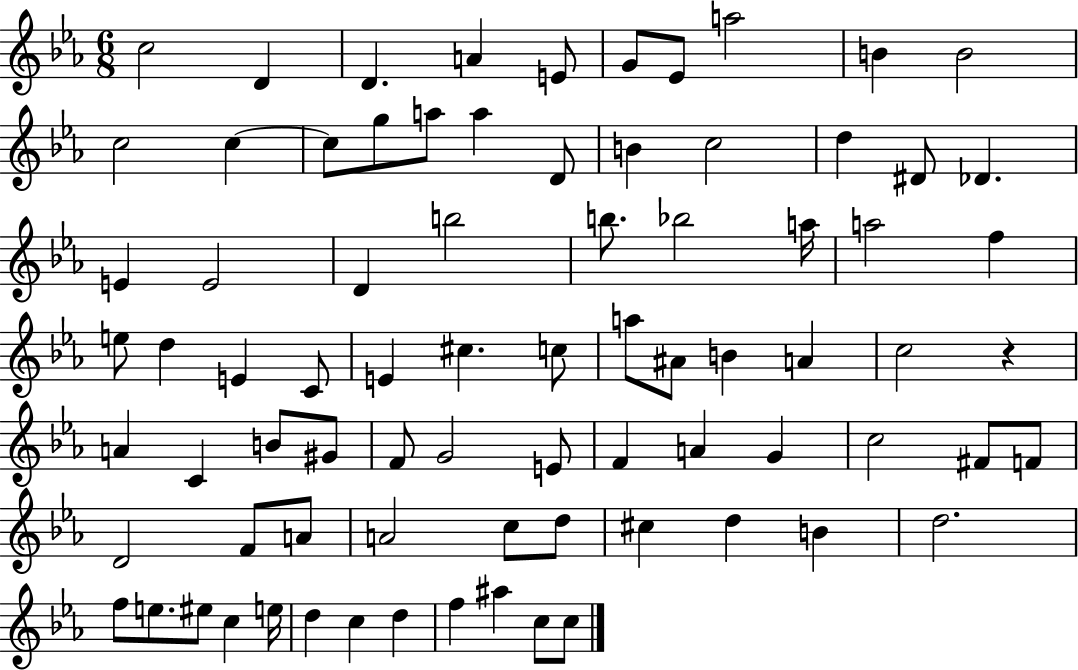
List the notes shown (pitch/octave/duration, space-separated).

C5/h D4/q D4/q. A4/q E4/e G4/e Eb4/e A5/h B4/q B4/h C5/h C5/q C5/e G5/e A5/e A5/q D4/e B4/q C5/h D5/q D#4/e Db4/q. E4/q E4/h D4/q B5/h B5/e. Bb5/h A5/s A5/h F5/q E5/e D5/q E4/q C4/e E4/q C#5/q. C5/e A5/e A#4/e B4/q A4/q C5/h R/q A4/q C4/q B4/e G#4/e F4/e G4/h E4/e F4/q A4/q G4/q C5/h F#4/e F4/e D4/h F4/e A4/e A4/h C5/e D5/e C#5/q D5/q B4/q D5/h. F5/e E5/e. E#5/e C5/q E5/s D5/q C5/q D5/q F5/q A#5/q C5/e C5/e